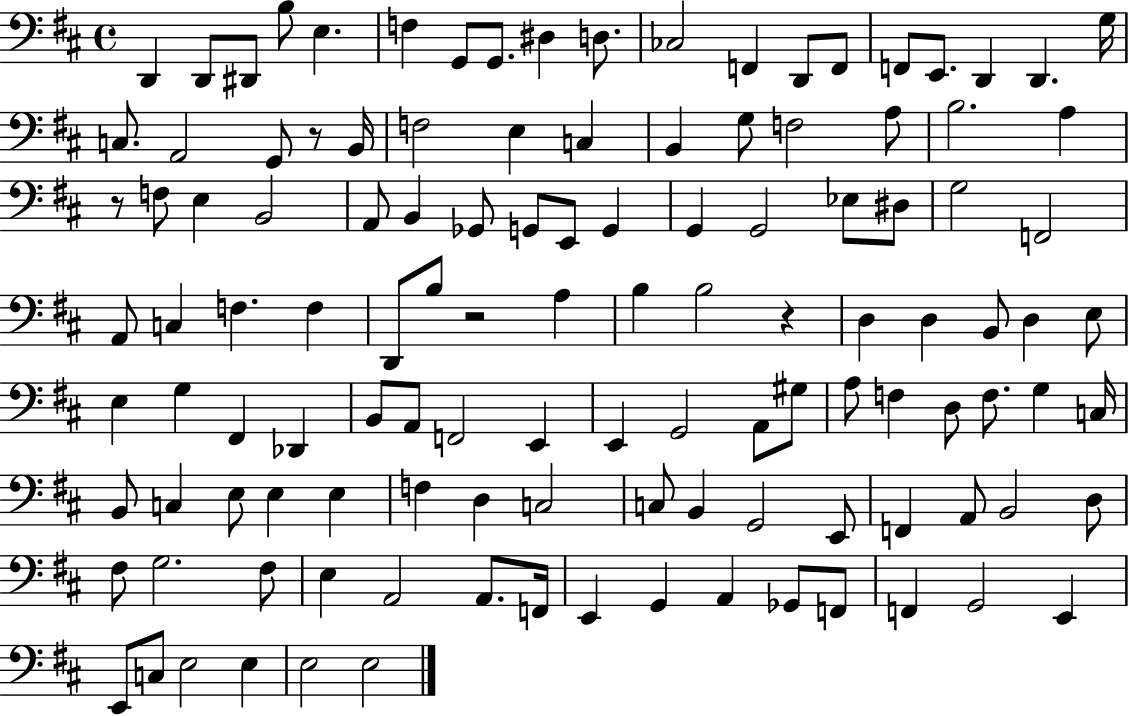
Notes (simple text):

D2/q D2/e D#2/e B3/e E3/q. F3/q G2/e G2/e. D#3/q D3/e. Cb3/h F2/q D2/e F2/e F2/e E2/e. D2/q D2/q. G3/s C3/e. A2/h G2/e R/e B2/s F3/h E3/q C3/q B2/q G3/e F3/h A3/e B3/h. A3/q R/e F3/e E3/q B2/h A2/e B2/q Gb2/e G2/e E2/e G2/q G2/q G2/h Eb3/e D#3/e G3/h F2/h A2/e C3/q F3/q. F3/q D2/e B3/e R/h A3/q B3/q B3/h R/q D3/q D3/q B2/e D3/q E3/e E3/q G3/q F#2/q Db2/q B2/e A2/e F2/h E2/q E2/q G2/h A2/e G#3/e A3/e F3/q D3/e F3/e. G3/q C3/s B2/e C3/q E3/e E3/q E3/q F3/q D3/q C3/h C3/e B2/q G2/h E2/e F2/q A2/e B2/h D3/e F#3/e G3/h. F#3/e E3/q A2/h A2/e. F2/s E2/q G2/q A2/q Gb2/e F2/e F2/q G2/h E2/q E2/e C3/e E3/h E3/q E3/h E3/h